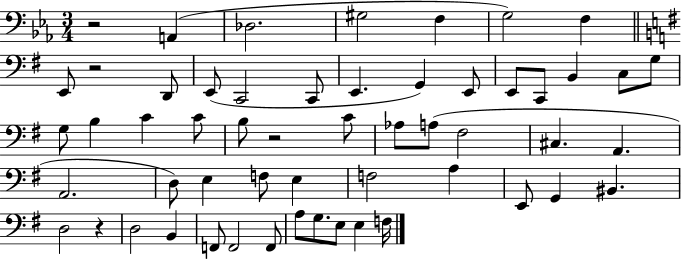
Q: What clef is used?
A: bass